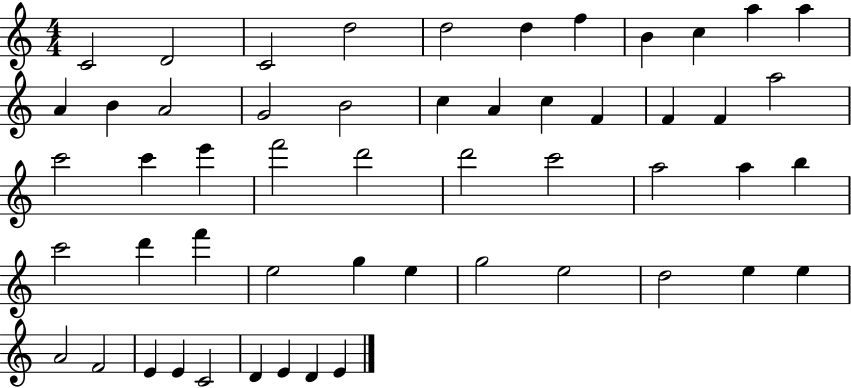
X:1
T:
M:4/4
L:1/8
K:C
C4 D4 | C4 d4 | d4 d2 f2 | B2 c2 a2 a2 |
A2 B2 A4 | G4 B4 | c2 A2 c2 F2 | F2 F2 a4 |
c'4 c'2 e'2 | f'4 d'4 | d'4 c'4 | a4 a2 b2 |
c'4 d'2 f'2 | e4 g2 e2 | g4 e4 | d4 e2 e2 |
A4 F4 | E2 E2 C4 | D2 E2 D2 E2 |]